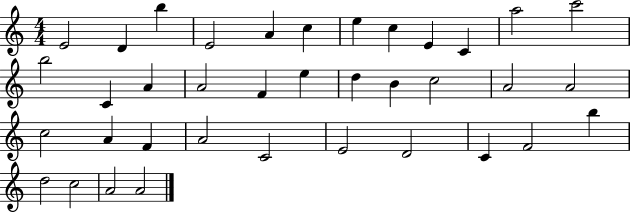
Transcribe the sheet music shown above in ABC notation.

X:1
T:
M:4/4
L:1/8
K:C
E4 D2 b2 | E4 A2 c2 | e2 c2 E2 C2 | a4 c'4 |
b4 C2 A2 | A4 F2 e2 | d2 B2 c4 | A4 A4 |
c4 A2 F2 | A4 C4 | E4 D4 | C2 F4 b2 |
d4 c4 | A4 A4 |]